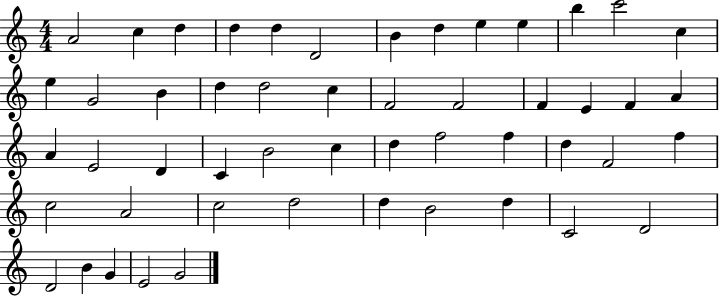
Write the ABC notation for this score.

X:1
T:
M:4/4
L:1/8
K:C
A4 c2 d2 | d2 d2 D4 | B2 d2 e2 e2 | b2 c'4 c2 |
e2 G4 B2 | d2 d4 c2 | F4 F4 | F2 E2 F2 A2 |
A2 E4 D2 | C2 B4 c2 | d2 f4 f2 | d2 F4 f2 |
c4 A4 | c4 d4 | d2 B4 d2 | C4 D4 |
D4 B2 G2 | E4 G4 |]